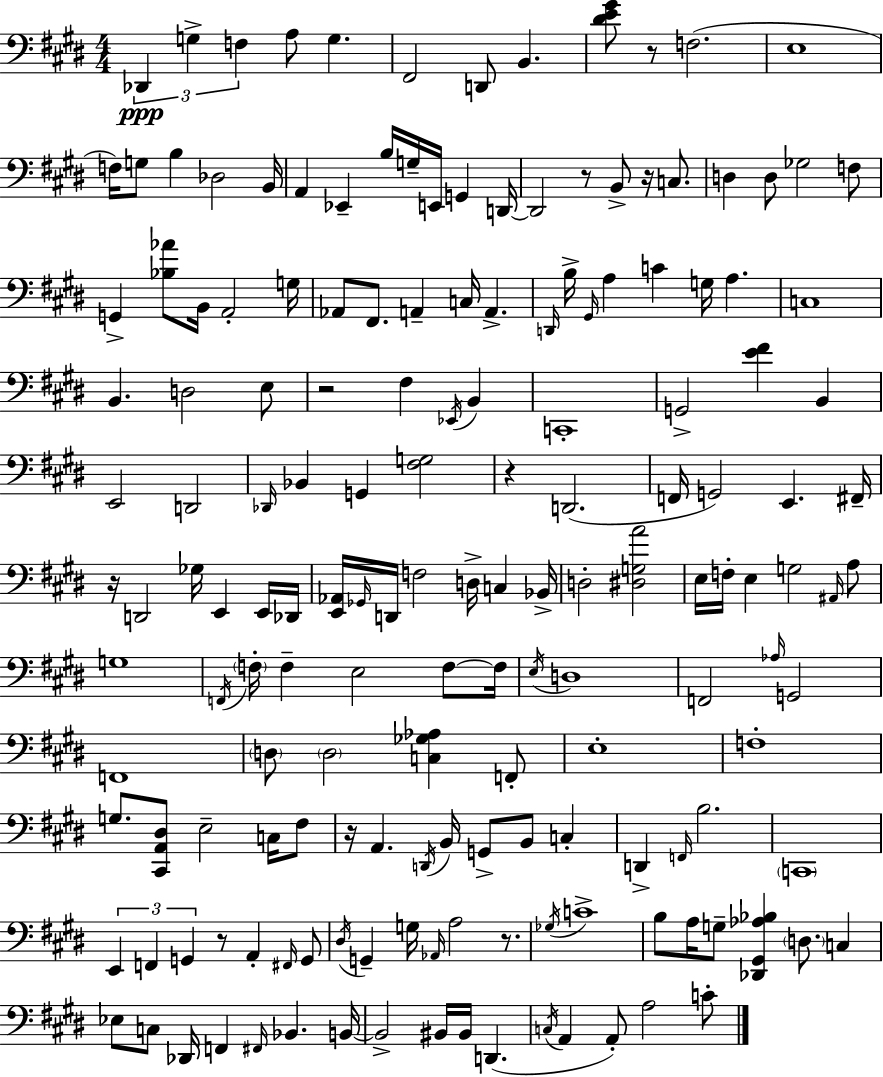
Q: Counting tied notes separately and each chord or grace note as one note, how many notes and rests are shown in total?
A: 167